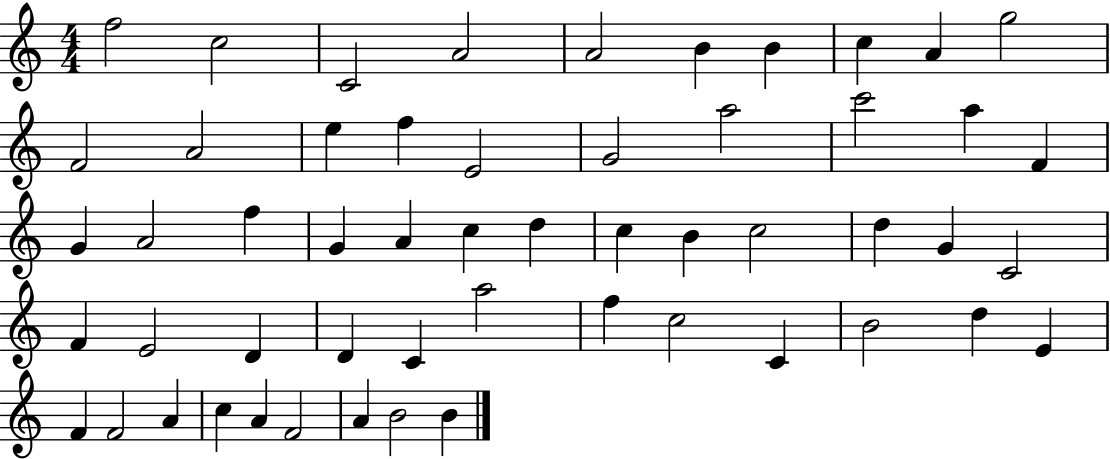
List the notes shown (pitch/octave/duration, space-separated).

F5/h C5/h C4/h A4/h A4/h B4/q B4/q C5/q A4/q G5/h F4/h A4/h E5/q F5/q E4/h G4/h A5/h C6/h A5/q F4/q G4/q A4/h F5/q G4/q A4/q C5/q D5/q C5/q B4/q C5/h D5/q G4/q C4/h F4/q E4/h D4/q D4/q C4/q A5/h F5/q C5/h C4/q B4/h D5/q E4/q F4/q F4/h A4/q C5/q A4/q F4/h A4/q B4/h B4/q